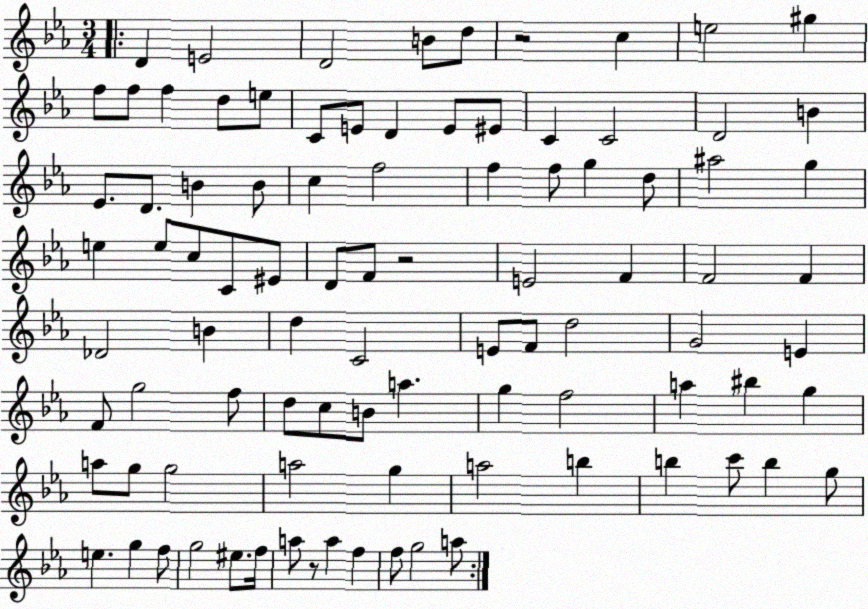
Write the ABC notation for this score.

X:1
T:
M:3/4
L:1/8
K:Eb
|: D2 =E4 | D4 =B d | z4 c2 | =e4 ^g2 |
f f f2 d =e | C =E D2 =E ^E | C2 C4 | D4 =B2 |
E3/2 D3/2 =B2 =B | c2 f4 | f2 f g2 d | ^a4 g2 |
=e2 =e c C ^E | D F z4 | =E4 F2 | F4 F2 |
_D4 =B2 | d2 C4 | =E F d4 | G4 =E2 |
F g4 f | d c =B =a3 | g2 f4 | =a2 ^b2 g2 |
=a g g4 | =a4 g2 | =a4 =b2 | =b2 c' =b2 g |
=e3 g2 f | g4 ^e3/2 f/2 | =a z =a2 f2 | f g4 =a :|